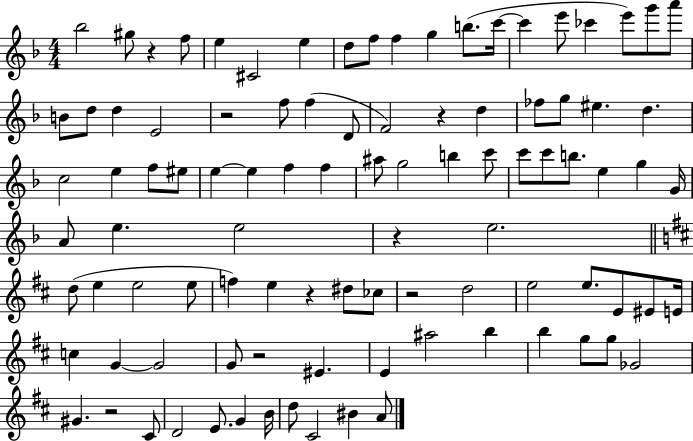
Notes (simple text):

Bb5/h G#5/e R/q F5/e E5/q C#4/h E5/q D5/e F5/e F5/q G5/q B5/e. C6/s C6/q E6/e Cb6/q E6/e G6/e A6/e B4/e D5/e D5/q E4/h R/h F5/e F5/q D4/e F4/h R/q D5/q Fb5/e G5/e E#5/q. D5/q. C5/h E5/q F5/e E#5/e E5/q E5/q F5/q F5/q A#5/e G5/h B5/q C6/e C6/e C6/e B5/e. E5/q G5/q G4/s A4/e E5/q. E5/h R/q E5/h. D5/e E5/q E5/h E5/e F5/q E5/q R/q D#5/e Cb5/e R/h D5/h E5/h E5/e. E4/e E#4/e E4/s C5/q G4/q G4/h G4/e R/h E#4/q. E4/q A#5/h B5/q B5/q G5/e G5/e Gb4/h G#4/q. R/h C#4/e D4/h E4/e. G4/q B4/s D5/e C#4/h B#4/q A4/e